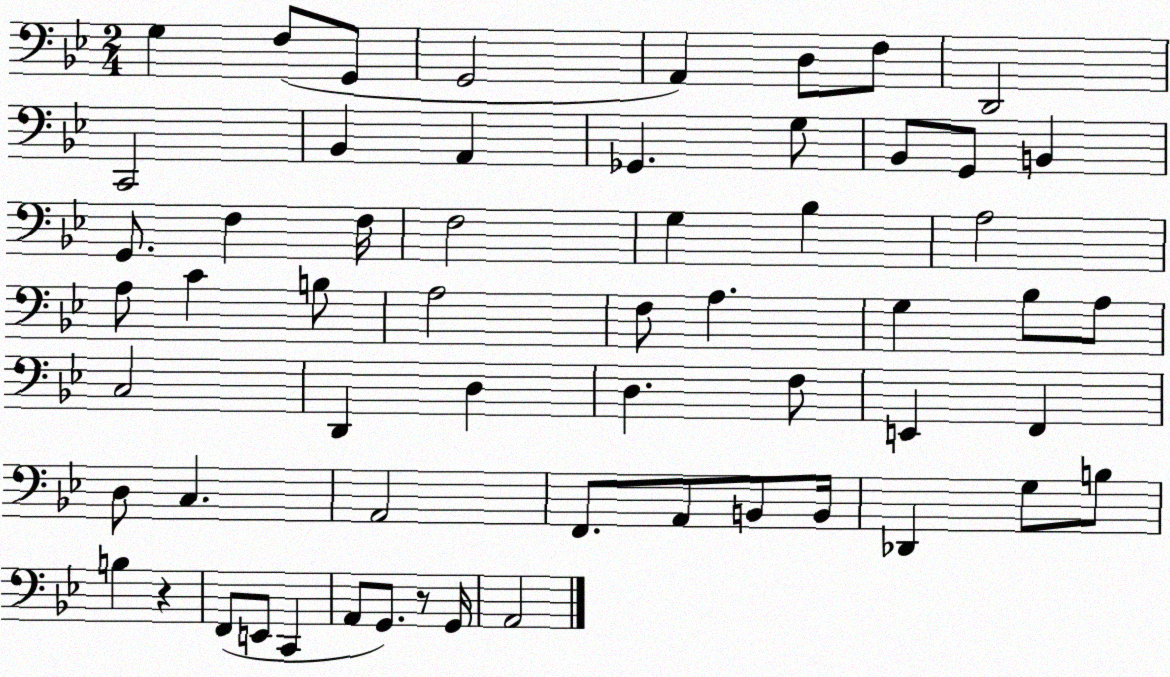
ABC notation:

X:1
T:
M:2/4
L:1/8
K:Bb clef=bass
G,2 (F, G,, | G,,4 | A,,2) D, F, | D,,4 |
C,,4 | B,,2 A,,2 | _G,,3 =G, | B,, G,, =B,,2 |
G,,3/2 F,2 F,/2 | F,4 | G,2 B,2 | A,4 |
A, C2 =B, | A,4 | F, A,3 | G,2 B, A, |
C,4 | D,,2 D,2 | D,3 F, | =E,,2 F,,2 |
D, C,3 | A,,4 | F,,3/2 A,, =B,, =B,,/2 | _D,,2 G, =B, |
=B,2 z2 | (F,, =E,, C,,2 | A,, G,,3/2) z G,,/2 | A,,4 |]